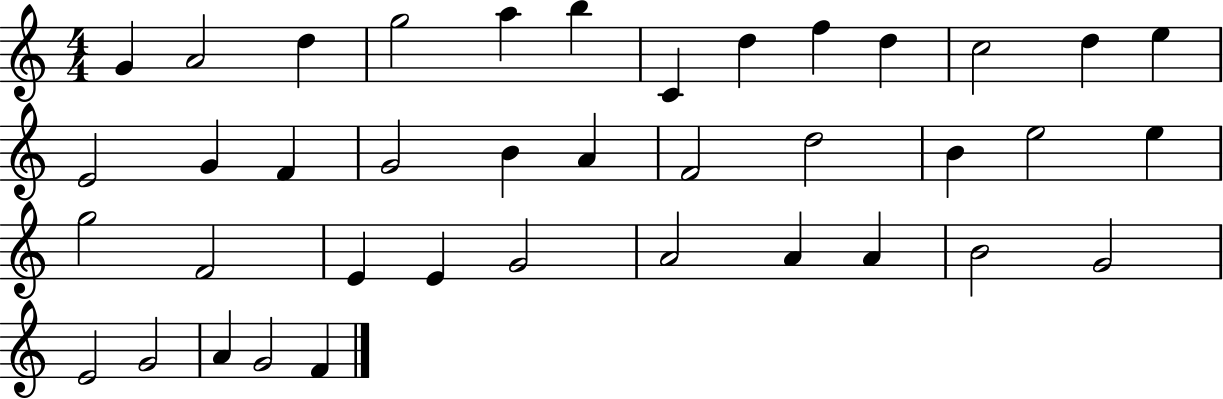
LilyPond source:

{
  \clef treble
  \numericTimeSignature
  \time 4/4
  \key c \major
  g'4 a'2 d''4 | g''2 a''4 b''4 | c'4 d''4 f''4 d''4 | c''2 d''4 e''4 | \break e'2 g'4 f'4 | g'2 b'4 a'4 | f'2 d''2 | b'4 e''2 e''4 | \break g''2 f'2 | e'4 e'4 g'2 | a'2 a'4 a'4 | b'2 g'2 | \break e'2 g'2 | a'4 g'2 f'4 | \bar "|."
}